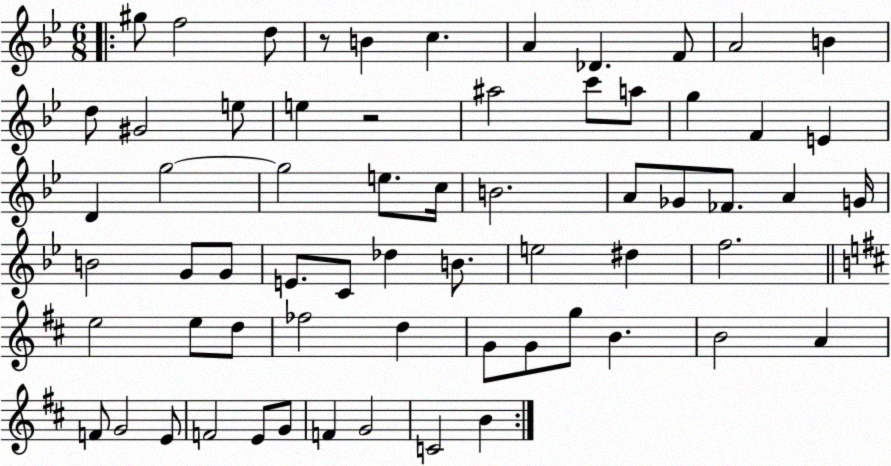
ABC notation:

X:1
T:
M:6/8
L:1/8
K:Bb
|: ^g f4 d | z =B2 c3 | A2 _D3 F | A4 =B2 |
d ^G4 =e | =e2 z4 | ^a4 c' =a | g2 F2 =E2 |
D2 g4- | g4 =e3/2 c/2 | =B6 | A _G _F3/2 A2 =G/2 |
=B4 G G | =E3/2 C _d2 =B3/2 | =e4 ^d2 | f6 ||
K:Bm
e4 e d | _f4 d2 | G G g B3 | B4 A2 |
=F G4 E | =F4 E G | =F2 G4 | =C4 B2 :|